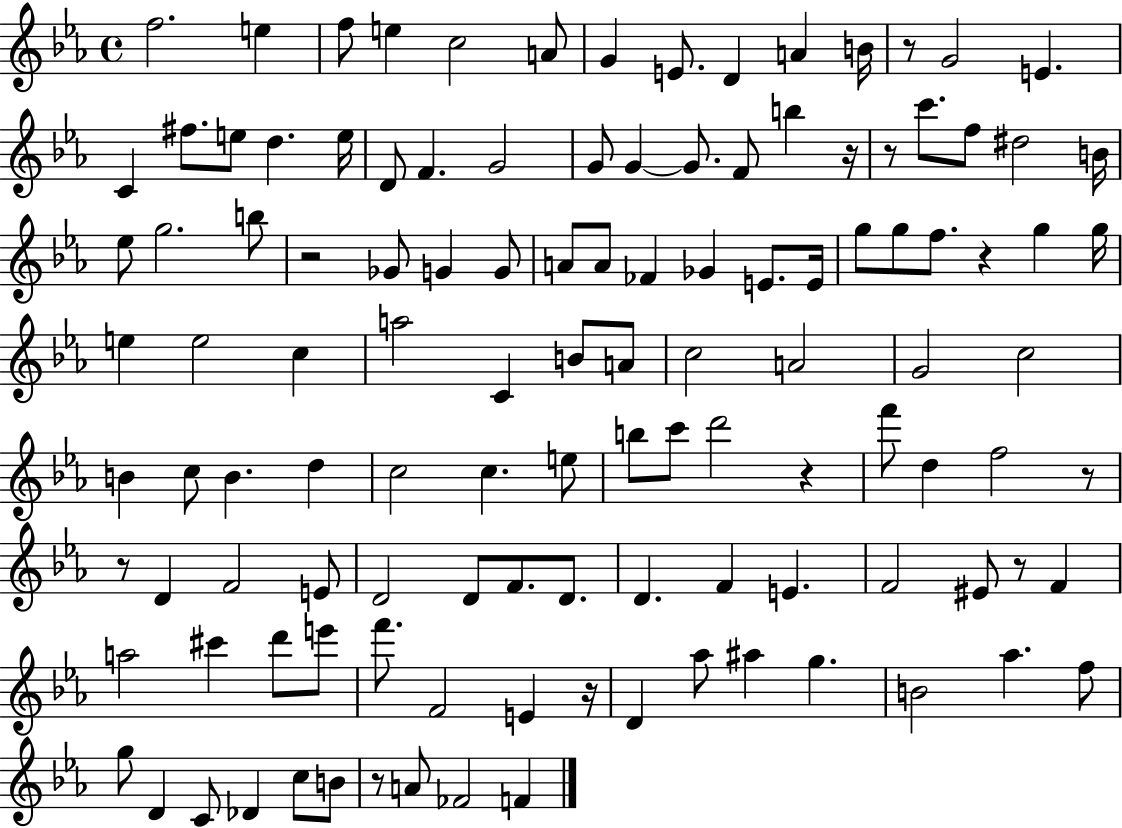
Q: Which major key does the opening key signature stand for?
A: Eb major